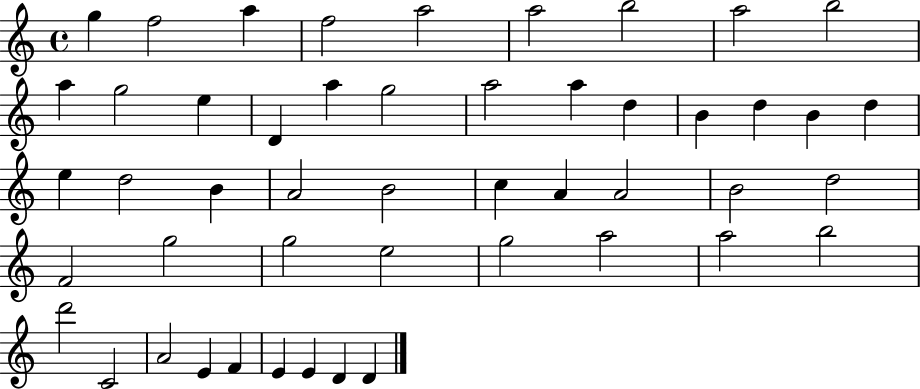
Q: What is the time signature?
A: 4/4